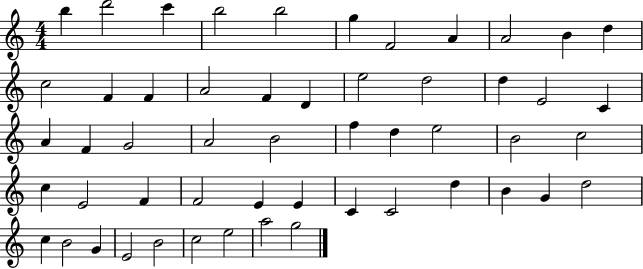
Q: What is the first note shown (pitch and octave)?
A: B5